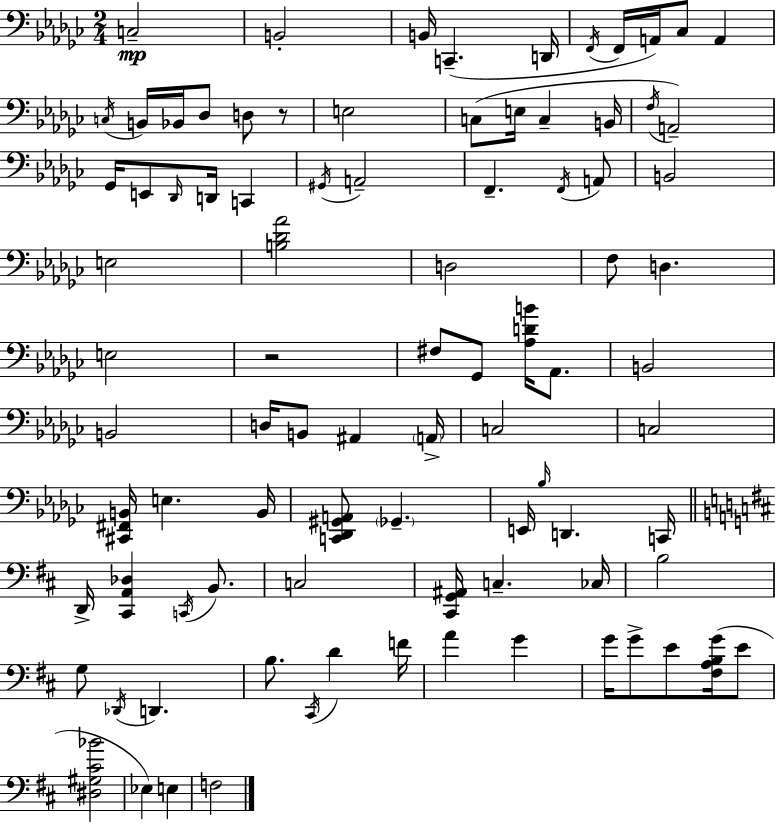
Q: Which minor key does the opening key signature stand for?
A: Eb minor